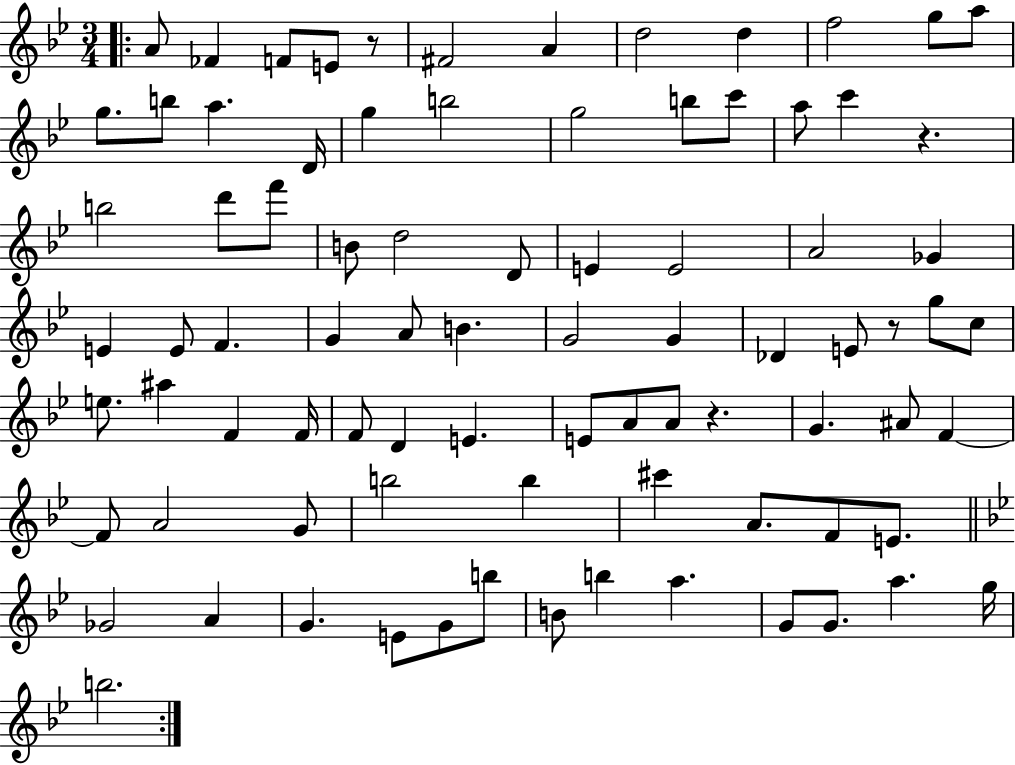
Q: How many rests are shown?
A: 4